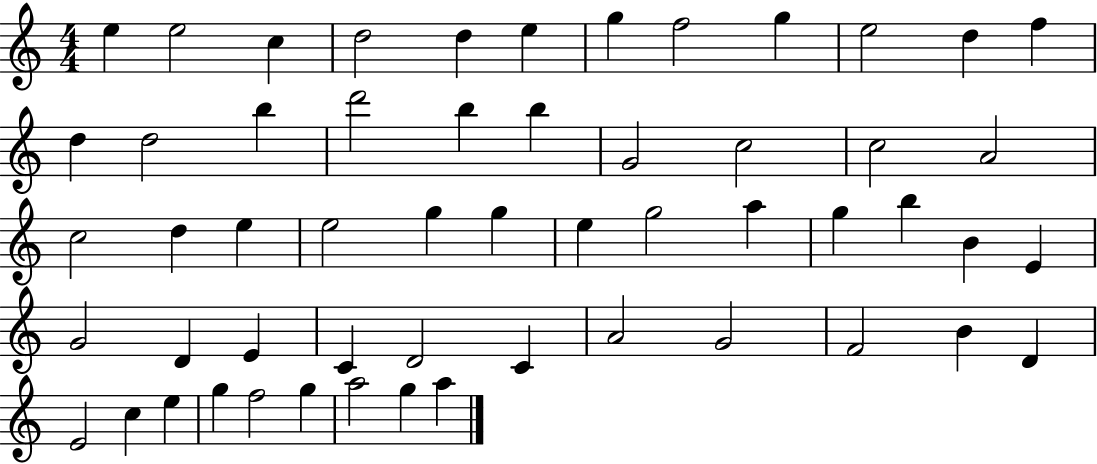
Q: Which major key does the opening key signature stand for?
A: C major